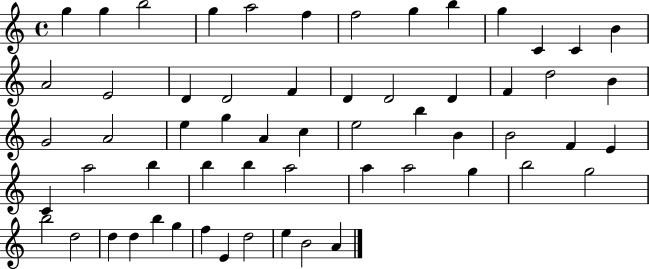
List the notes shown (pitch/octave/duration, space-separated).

G5/q G5/q B5/h G5/q A5/h F5/q F5/h G5/q B5/q G5/q C4/q C4/q B4/q A4/h E4/h D4/q D4/h F4/q D4/q D4/h D4/q F4/q D5/h B4/q G4/h A4/h E5/q G5/q A4/q C5/q E5/h B5/q B4/q B4/h F4/q E4/q C4/q A5/h B5/q B5/q B5/q A5/h A5/q A5/h G5/q B5/h G5/h B5/h D5/h D5/q D5/q B5/q G5/q F5/q E4/q D5/h E5/q B4/h A4/q